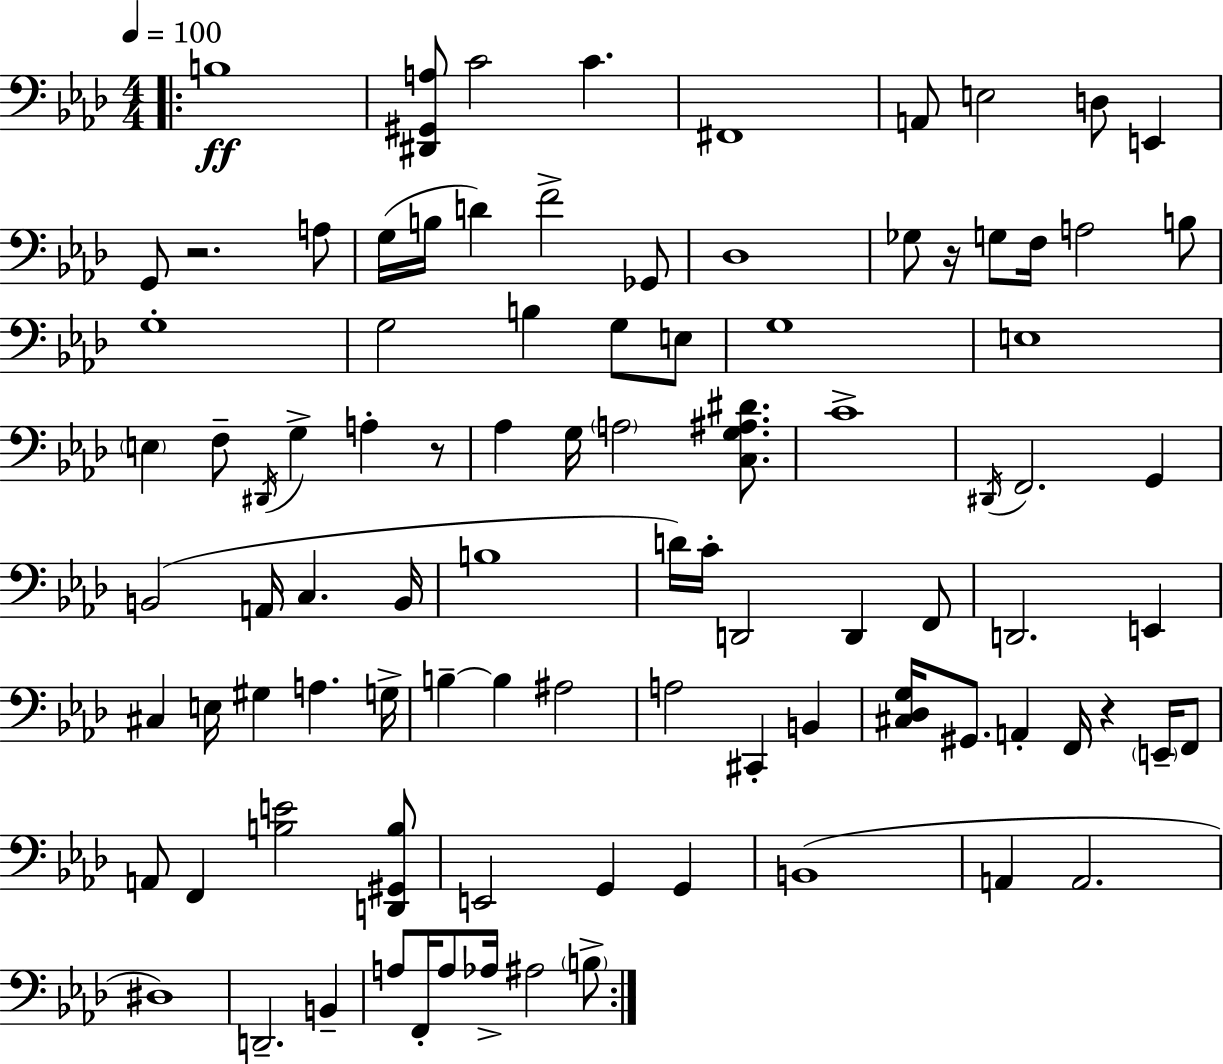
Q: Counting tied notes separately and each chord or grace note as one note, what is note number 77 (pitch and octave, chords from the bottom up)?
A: G2